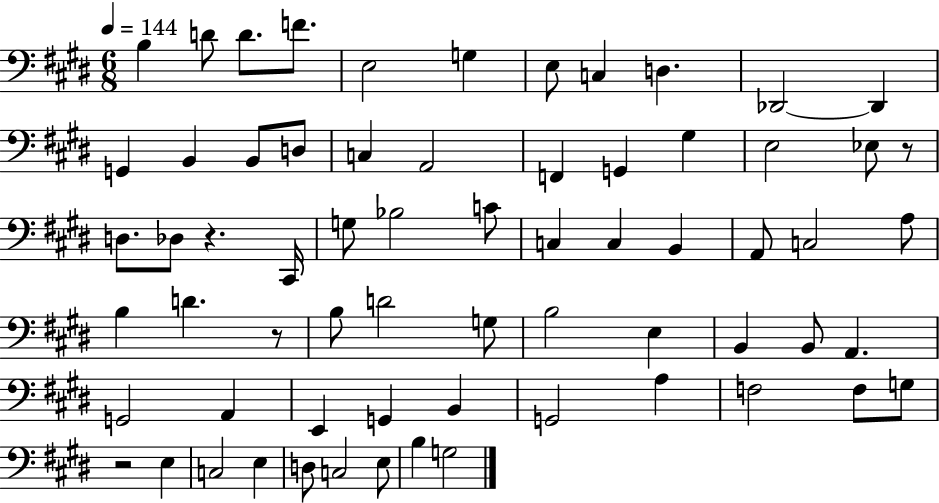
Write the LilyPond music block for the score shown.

{
  \clef bass
  \numericTimeSignature
  \time 6/8
  \key e \major
  \tempo 4 = 144
  b4 d'8 d'8. f'8. | e2 g4 | e8 c4 d4. | des,2~ des,4 | \break g,4 b,4 b,8 d8 | c4 a,2 | f,4 g,4 gis4 | e2 ees8 r8 | \break d8. des8 r4. cis,16 | g8 bes2 c'8 | c4 c4 b,4 | a,8 c2 a8 | \break b4 d'4. r8 | b8 d'2 g8 | b2 e4 | b,4 b,8 a,4. | \break g,2 a,4 | e,4 g,4 b,4 | g,2 a4 | f2 f8 g8 | \break r2 e4 | c2 e4 | d8 c2 e8 | b4 g2 | \break \bar "|."
}